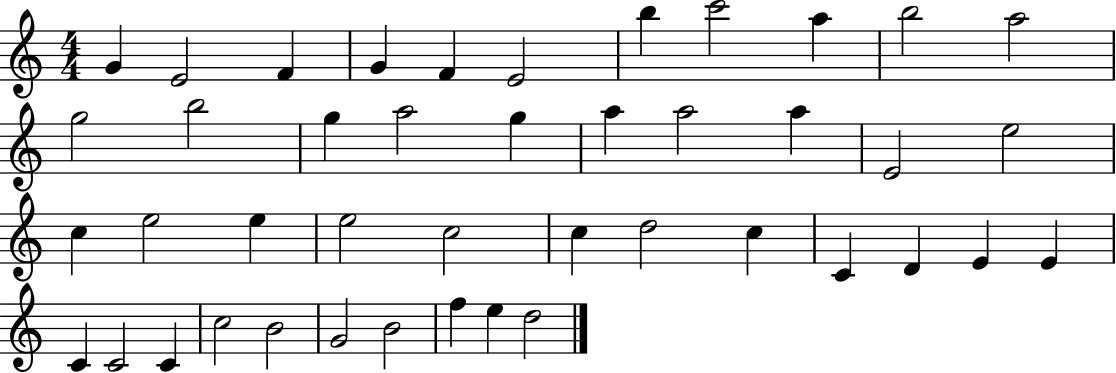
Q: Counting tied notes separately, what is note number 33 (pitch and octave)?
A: E4